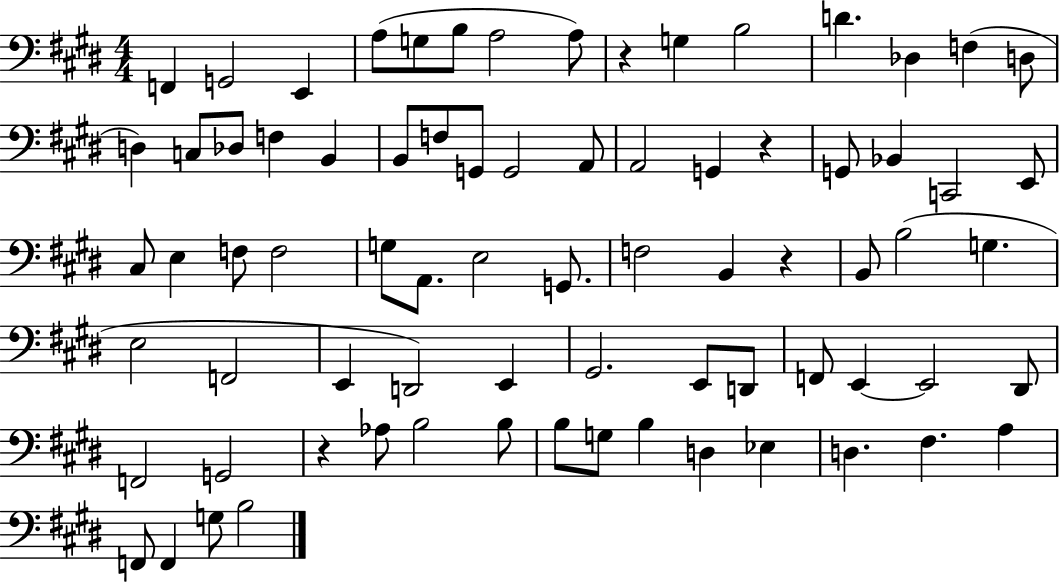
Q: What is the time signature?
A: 4/4